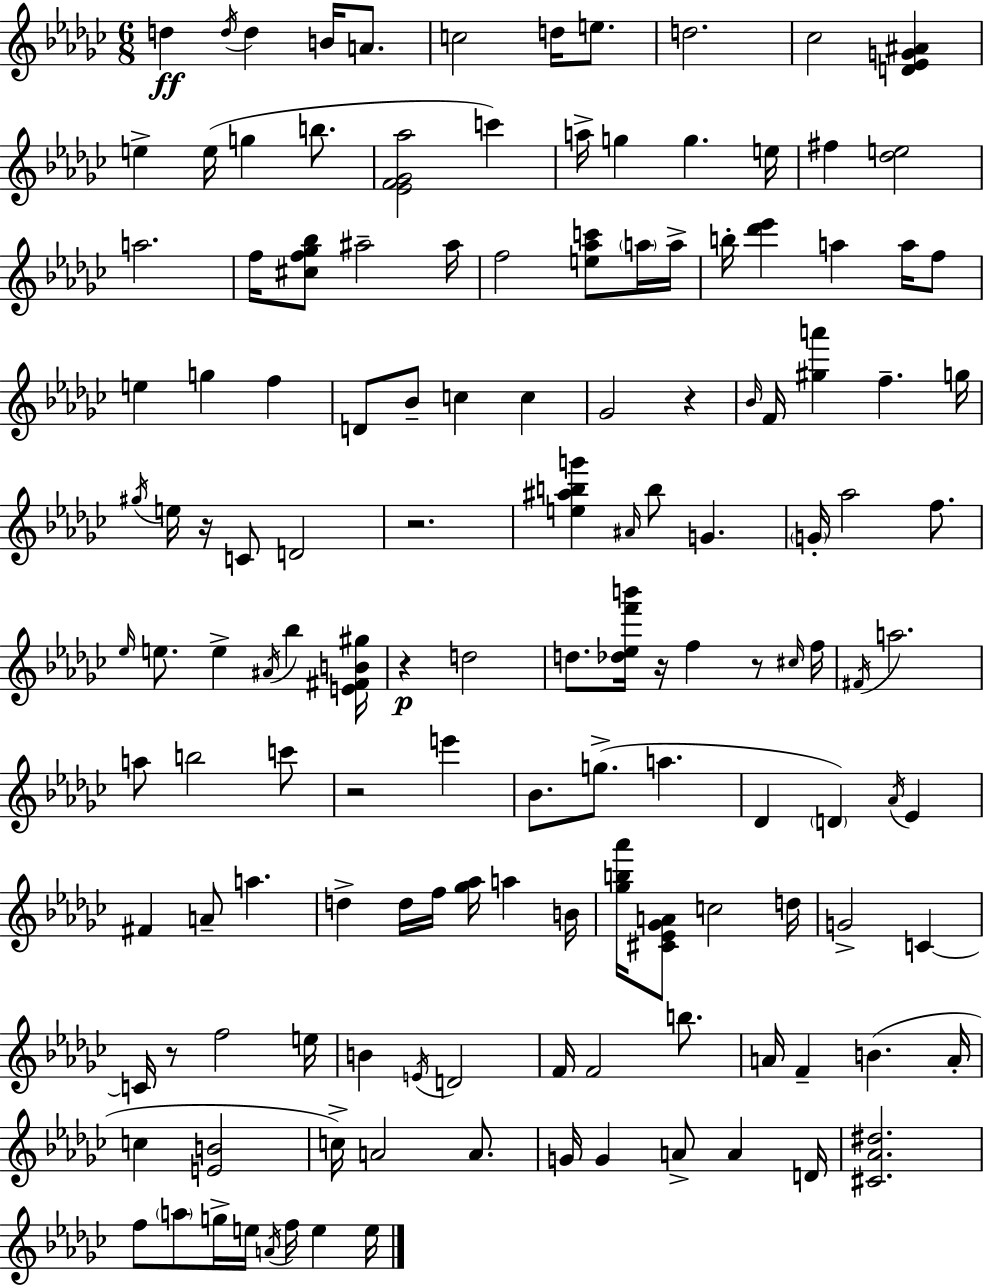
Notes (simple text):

D5/q {D5/s} D5/q B4/s A4/e. C5/h D5/s E5/e. D5/h. Cb5/h [D4,Eb4,G4,A#4]/q E5/q E5/s G5/q B5/e. [Eb4,F4,Gb4,Ab5]/h C6/q A5/s G5/q G5/q. E5/s F#5/q [Db5,E5]/h A5/h. F5/s [C#5,F5,Gb5,Bb5]/e A#5/h A#5/s F5/h [E5,Ab5,C6]/e A5/s A5/s B5/s [Db6,Eb6]/q A5/q A5/s F5/e E5/q G5/q F5/q D4/e Bb4/e C5/q C5/q Gb4/h R/q {Bb4/s} F4/s [G#5,A6]/q F5/q. G5/s {G#5/s} E5/s R/s C4/e D4/h R/h. [E5,A#5,B5,G6]/q {A#4/s} B5/e G4/q. G4/s Ab5/h F5/e. {Eb5/s} E5/e. E5/q {A#4/s} Bb5/q [E4,F#4,B4,G#5]/s R/q D5/h D5/e. [Db5,Eb5,F6,B6]/s R/s F5/q R/e {C#5/s} F5/s {F#4/s} A5/h. A5/e B5/h C6/e R/h E6/q Bb4/e. G5/e. A5/q. Db4/q D4/q {Ab4/s} Eb4/q F#4/q A4/e A5/q. D5/q D5/s F5/s [Gb5,Ab5]/s A5/q B4/s [Gb5,B5,Ab6]/s [C#4,Eb4,Gb4,A4]/e C5/h D5/s G4/h C4/q C4/s R/e F5/h E5/s B4/q {E4/s} D4/h F4/s F4/h B5/e. A4/s F4/q B4/q. A4/s C5/q [E4,B4]/h C5/s A4/h A4/e. G4/s G4/q A4/e A4/q D4/s [C#4,Ab4,D#5]/h. F5/e A5/e G5/s E5/s {A4/s} F5/s E5/q E5/s